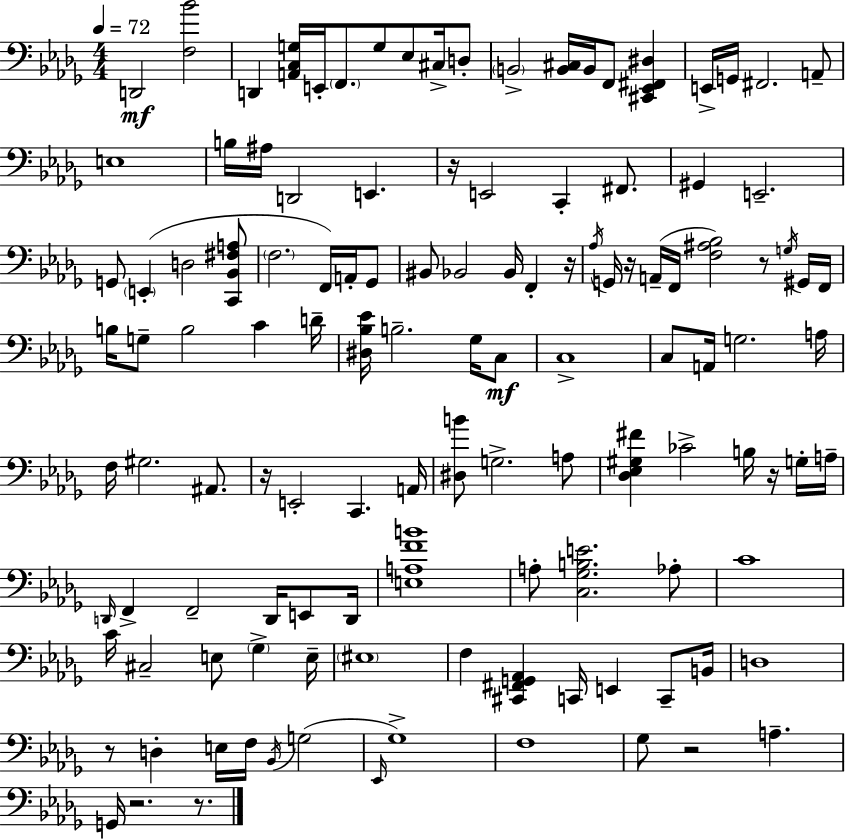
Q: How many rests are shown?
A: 10